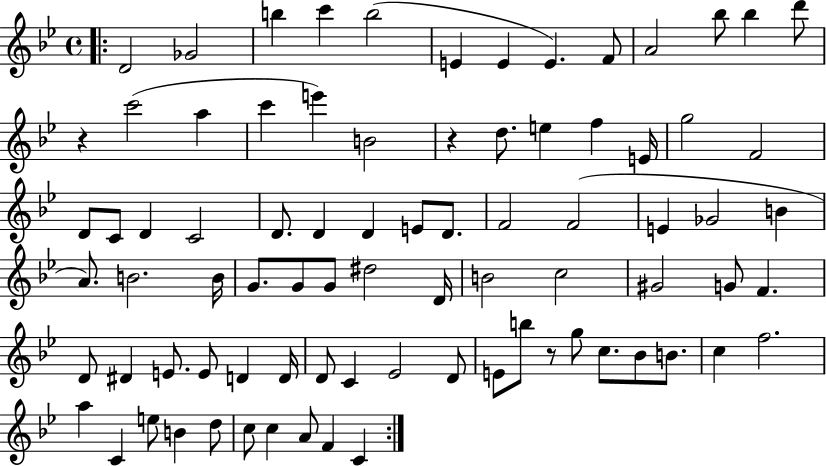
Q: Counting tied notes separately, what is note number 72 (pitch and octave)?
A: E5